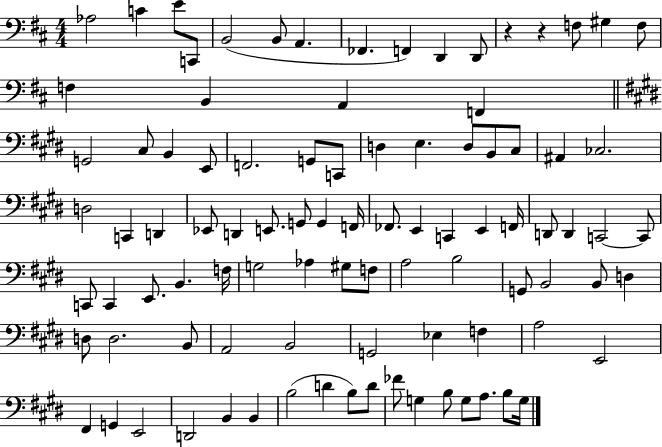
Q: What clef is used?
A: bass